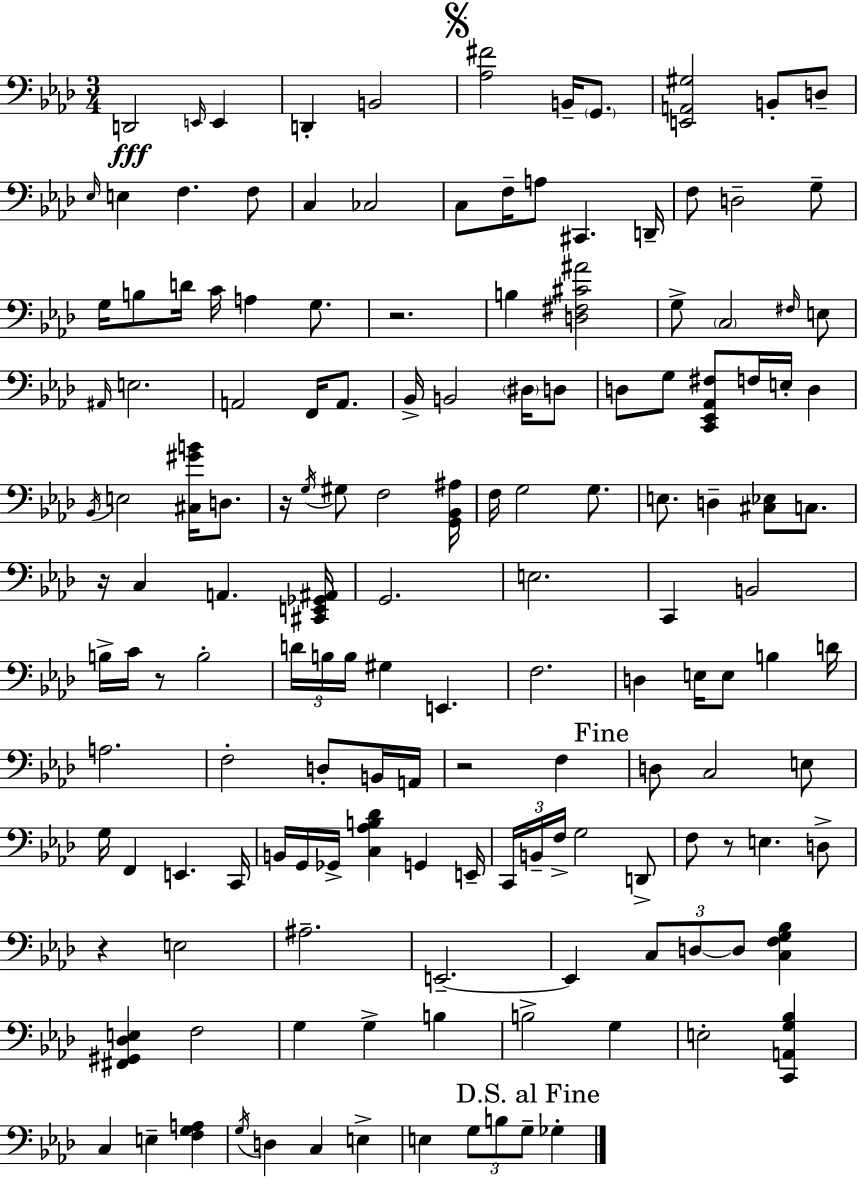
X:1
T:
M:3/4
L:1/8
K:Ab clef=bass
!fff!=D,,4 {=E,,/2} =E,,2 | .=D,,2 =B,,4 !segno!| [A,^F]4 !tenuto!=B,,/2 G,,3/2 | [=E,,=A,,^G,]4 .=B,, !tenuto!=D, |
{E,/2} =E,2 F,3 F, | C,2 _C,4 | C, !tenuto!F,/2 =A, ^C,,3 !tenuto!=D,,/2 | F, !tenuto!=D,4 !tenuto!G, |
G,/2 =B, =D/2 C/2 =A,2 G,3/2 | z6 | =B,2 [=D,^F,^C^A]4 | !accent!G, C,4 {^F,/2} =E, |
{^A,,/2} =E,6 | =A,,4 F,,/2 =A,,3/2 | !accent!B,,/2 =B,,4 ^D,/2 =D, | =D, G, [C,,E,,A,,^F,] =F,/2 .=E,/2 =D,2 |
{/B,,/2} =E,4 [^C,^G=B]/2 =D,3/2 | z/2 {/G,/2} ^G, F,4 [=G,,B,,^A,]/2 | F,/2 G,4 G,3/2 | =E,3/2 !tenuto!=D,2 [^C,_E,] =C,3/2 |
z/2 C,2 =A,,3 [^C,,=E,,_G,,^A,,]/2 | G,,6 | =E,6 | C,,2 =B,,4 |
!accent!=B,/2 C/2 z .=B,4 | (3=D/2 =B,/2 =B,/2 ^G,2 =E,,3 | F,6 | =D,2 =E,/2 =E, =B,2 =D/2 |
=A,6 | .F,4 .=D, =B,,/2 =A,,/2 | z4 F,2 "^Fine"| =D, C,4 =E, |
G,/2 F,,2 =E,,3 C,,/2 | =B,,/2 G,,/2 !accent!_G,,/2 [C,A,=B,D]2 =G,,2 !tenuto!=E,,/2 | (3C,,/2 !tenuto!=B,,/2 !accent!F,/2 G,4 !accent!=D,, | F, z =E,3 !accent!=D, |
z2 =E,4 | !tenuto!^A,6 | !tenuto!=E,,6- | =E,,2 (3C, =D,- =D, [C,F,G,B,]2 |
[^F,,^G,,D,=E,]2 =F,4 | G,2 !accent!G,2 =B,2 | !accent!=B,4 G,2 | .=E,4 [C,,=A,,G,B,]2 |
C,2 !tenuto!=E,2 [F,G,=A,]2 | {/G,/2} =D,2 C,2 !accent!=E,2 | =E,2 (3G, =B, !tenuto!G, ._G,2 "^D.S. al Fine"|]